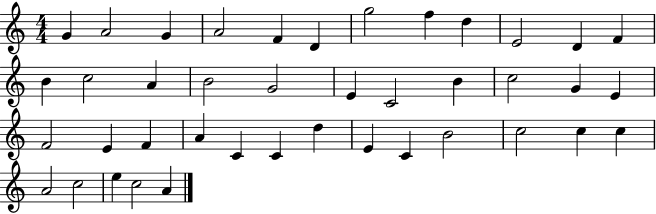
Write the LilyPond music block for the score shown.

{
  \clef treble
  \numericTimeSignature
  \time 4/4
  \key c \major
  g'4 a'2 g'4 | a'2 f'4 d'4 | g''2 f''4 d''4 | e'2 d'4 f'4 | \break b'4 c''2 a'4 | b'2 g'2 | e'4 c'2 b'4 | c''2 g'4 e'4 | \break f'2 e'4 f'4 | a'4 c'4 c'4 d''4 | e'4 c'4 b'2 | c''2 c''4 c''4 | \break a'2 c''2 | e''4 c''2 a'4 | \bar "|."
}